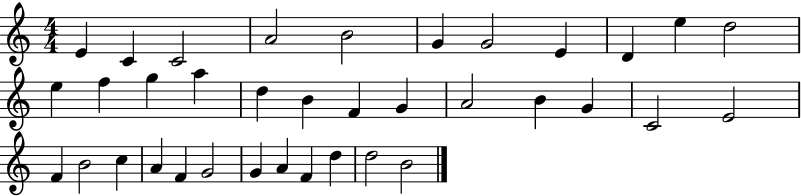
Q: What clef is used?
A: treble